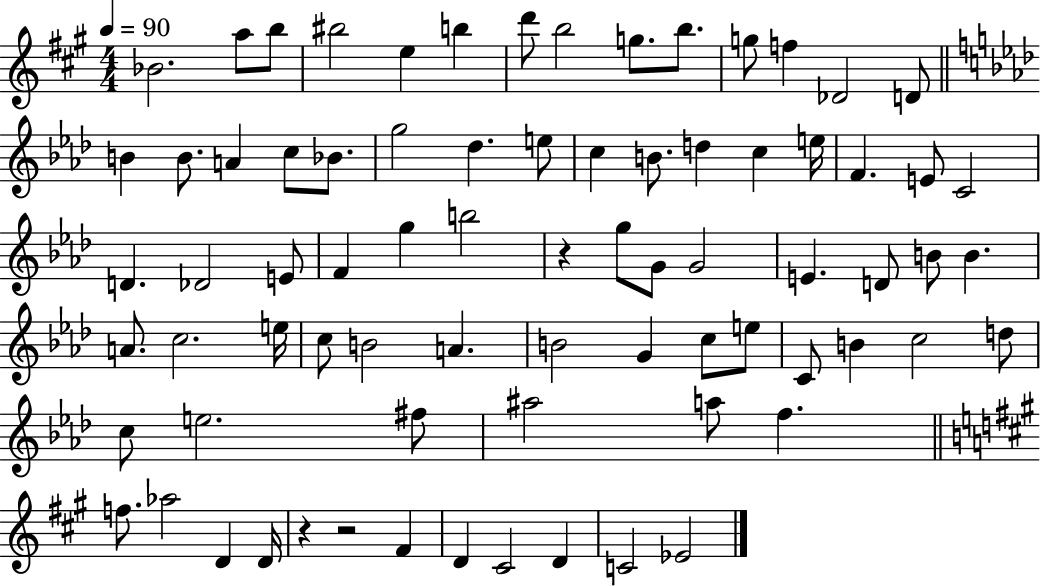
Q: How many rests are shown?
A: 3